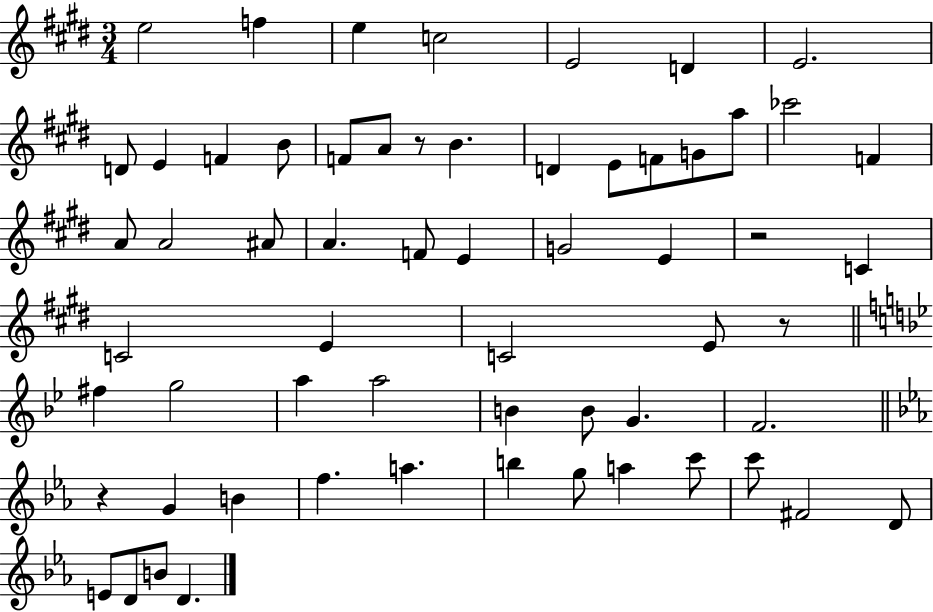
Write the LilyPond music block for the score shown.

{
  \clef treble
  \numericTimeSignature
  \time 3/4
  \key e \major
  e''2 f''4 | e''4 c''2 | e'2 d'4 | e'2. | \break d'8 e'4 f'4 b'8 | f'8 a'8 r8 b'4. | d'4 e'8 f'8 g'8 a''8 | ces'''2 f'4 | \break a'8 a'2 ais'8 | a'4. f'8 e'4 | g'2 e'4 | r2 c'4 | \break c'2 e'4 | c'2 e'8 r8 | \bar "||" \break \key g \minor fis''4 g''2 | a''4 a''2 | b'4 b'8 g'4. | f'2. | \break \bar "||" \break \key c \minor r4 g'4 b'4 | f''4. a''4. | b''4 g''8 a''4 c'''8 | c'''8 fis'2 d'8 | \break e'8 d'8 b'8 d'4. | \bar "|."
}